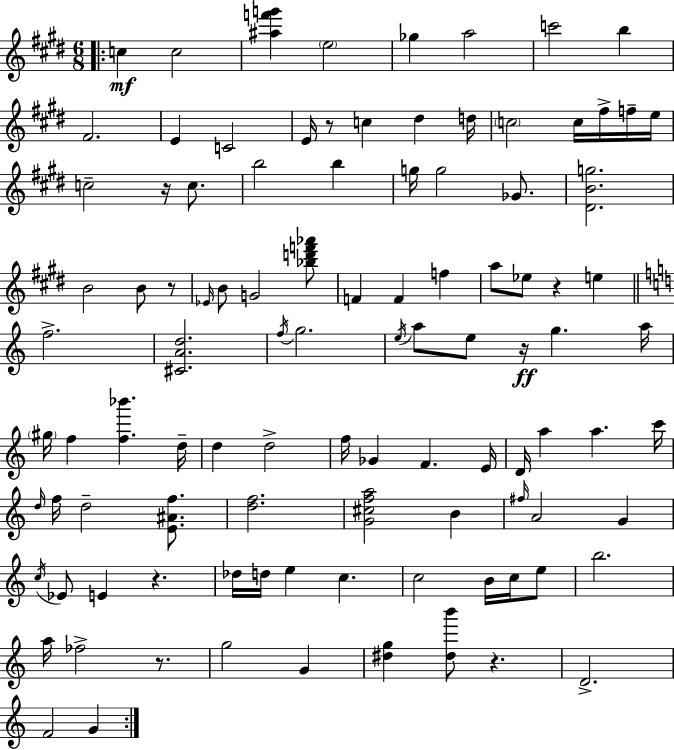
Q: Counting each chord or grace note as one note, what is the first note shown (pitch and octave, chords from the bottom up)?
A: C5